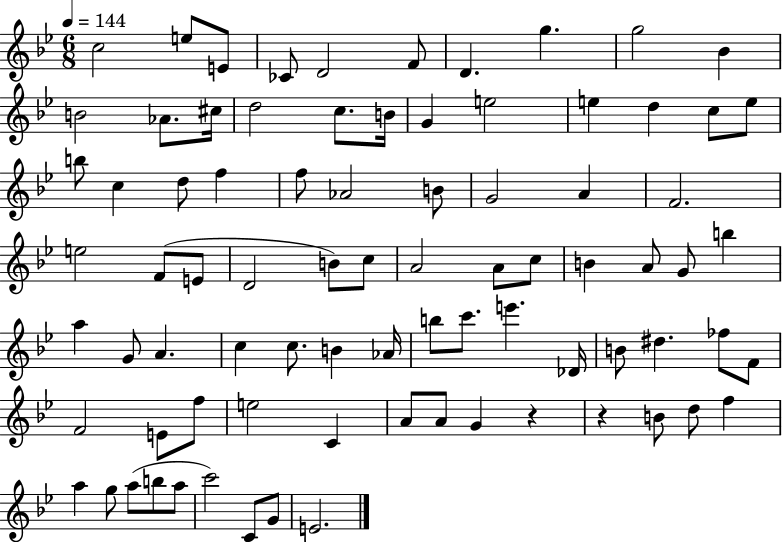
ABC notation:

X:1
T:
M:6/8
L:1/8
Q:1/4=144
K:Bb
c4 =e =E | _C D4 F | D3 g3 | g4 B2 |
=B4 _A3/2 ^c/2 | d4 c3/2 =B/2 | G2 =e4 | =e2 d2 c =e |
=b c2 d f2 | f _A4 =B | G4 A2 | F6 |
=e4 (F =E | D4 =B) c | A4 A c | =B2 A G =b2 |
a2 G A3 | c2 c3/2 =B2 _A/2 | =b c'3/2 =e'3 _D/2 | =B ^d3 _f =F |
F4 =E f | =e4 C2 | A A G2 z2 | z2 =B d f2 |
a2 g (a =b a | c'4) C G | =E6 |]